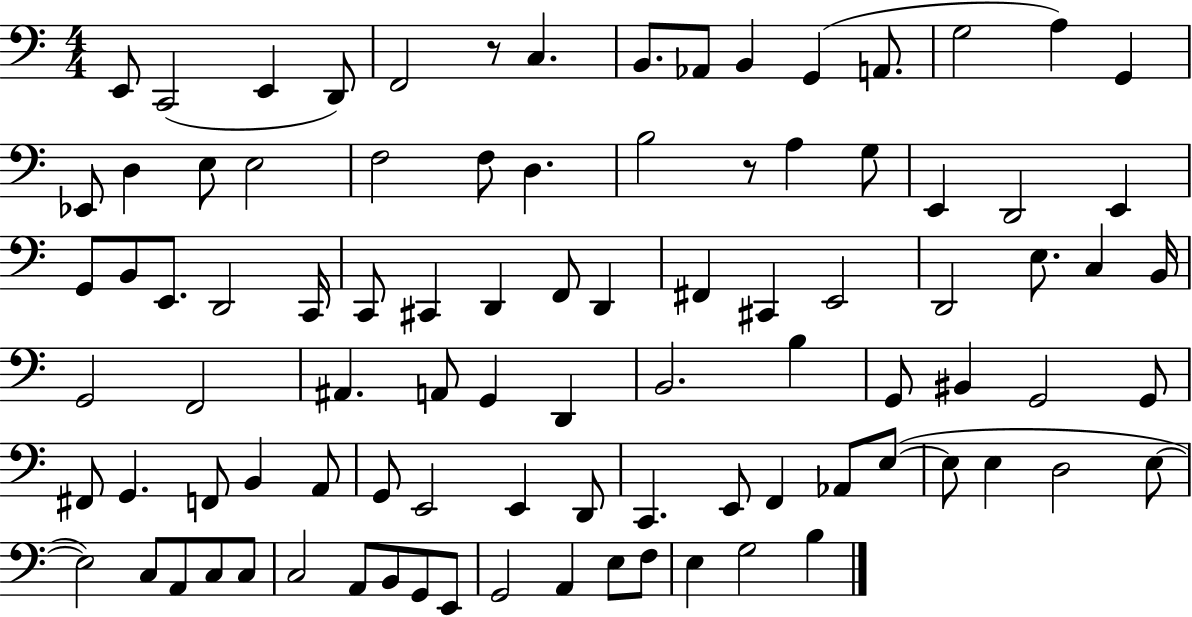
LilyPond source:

{
  \clef bass
  \numericTimeSignature
  \time 4/4
  \key c \major
  e,8 c,2( e,4 d,8) | f,2 r8 c4. | b,8. aes,8 b,4 g,4( a,8. | g2 a4) g,4 | \break ees,8 d4 e8 e2 | f2 f8 d4. | b2 r8 a4 g8 | e,4 d,2 e,4 | \break g,8 b,8 e,8. d,2 c,16 | c,8 cis,4 d,4 f,8 d,4 | fis,4 cis,4 e,2 | d,2 e8. c4 b,16 | \break g,2 f,2 | ais,4. a,8 g,4 d,4 | b,2. b4 | g,8 bis,4 g,2 g,8 | \break fis,8 g,4. f,8 b,4 a,8 | g,8 e,2 e,4 d,8 | c,4. e,8 f,4 aes,8 e8~( | e8 e4 d2 e8~ | \break e2) c8 a,8 c8 c8 | c2 a,8 b,8 g,8 e,8 | g,2 a,4 e8 f8 | e4 g2 b4 | \break \bar "|."
}